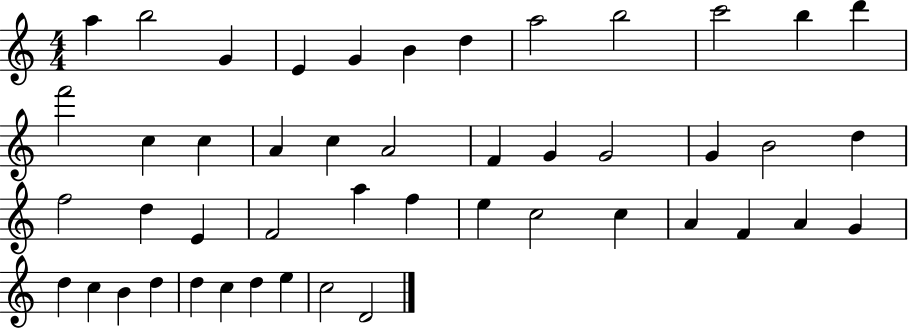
{
  \clef treble
  \numericTimeSignature
  \time 4/4
  \key c \major
  a''4 b''2 g'4 | e'4 g'4 b'4 d''4 | a''2 b''2 | c'''2 b''4 d'''4 | \break f'''2 c''4 c''4 | a'4 c''4 a'2 | f'4 g'4 g'2 | g'4 b'2 d''4 | \break f''2 d''4 e'4 | f'2 a''4 f''4 | e''4 c''2 c''4 | a'4 f'4 a'4 g'4 | \break d''4 c''4 b'4 d''4 | d''4 c''4 d''4 e''4 | c''2 d'2 | \bar "|."
}